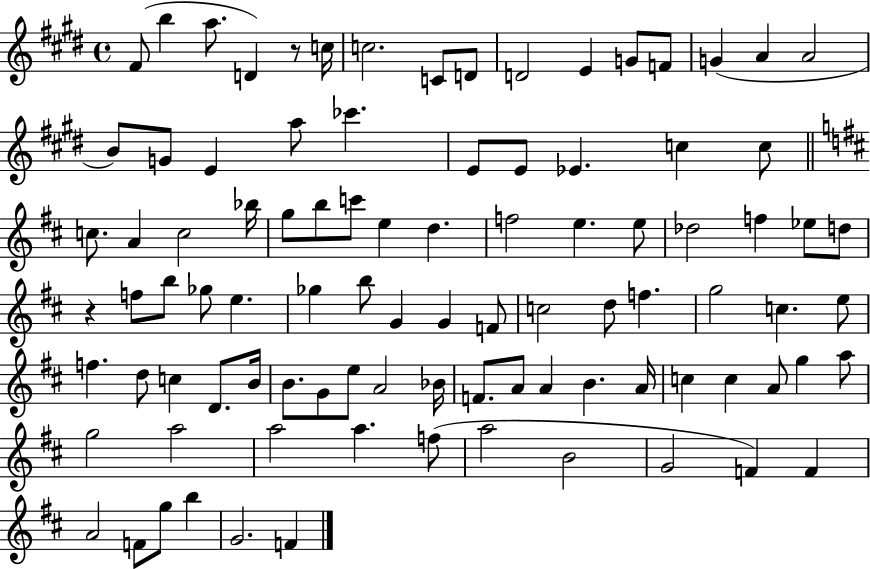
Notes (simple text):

F#4/e B5/q A5/e. D4/q R/e C5/s C5/h. C4/e D4/e D4/h E4/q G4/e F4/e G4/q A4/q A4/h B4/e G4/e E4/q A5/e Cb6/q. E4/e E4/e Eb4/q. C5/q C5/e C5/e. A4/q C5/h Bb5/s G5/e B5/e C6/e E5/q D5/q. F5/h E5/q. E5/e Db5/h F5/q Eb5/e D5/e R/q F5/e B5/e Gb5/e E5/q. Gb5/q B5/e G4/q G4/q F4/e C5/h D5/e F5/q. G5/h C5/q. E5/e F5/q. D5/e C5/q D4/e. B4/s B4/e. G4/e E5/e A4/h Bb4/s F4/e. A4/e A4/q B4/q. A4/s C5/q C5/q A4/e G5/q A5/e G5/h A5/h A5/h A5/q. F5/e A5/h B4/h G4/h F4/q F4/q A4/h F4/e G5/e B5/q G4/h. F4/q